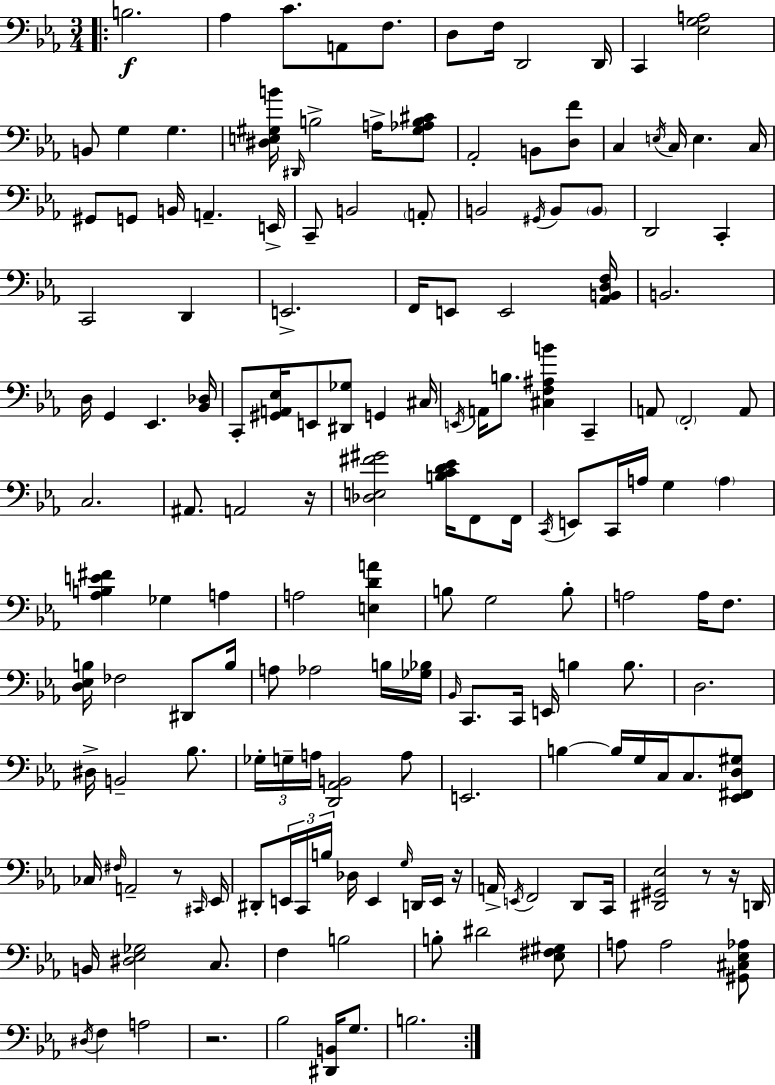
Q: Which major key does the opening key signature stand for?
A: Eb major